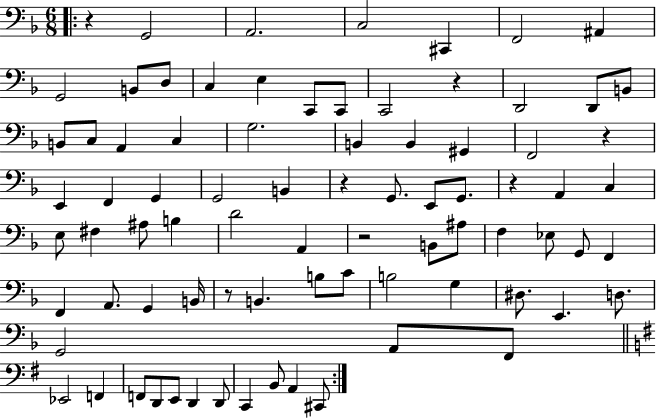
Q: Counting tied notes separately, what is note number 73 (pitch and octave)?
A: A2